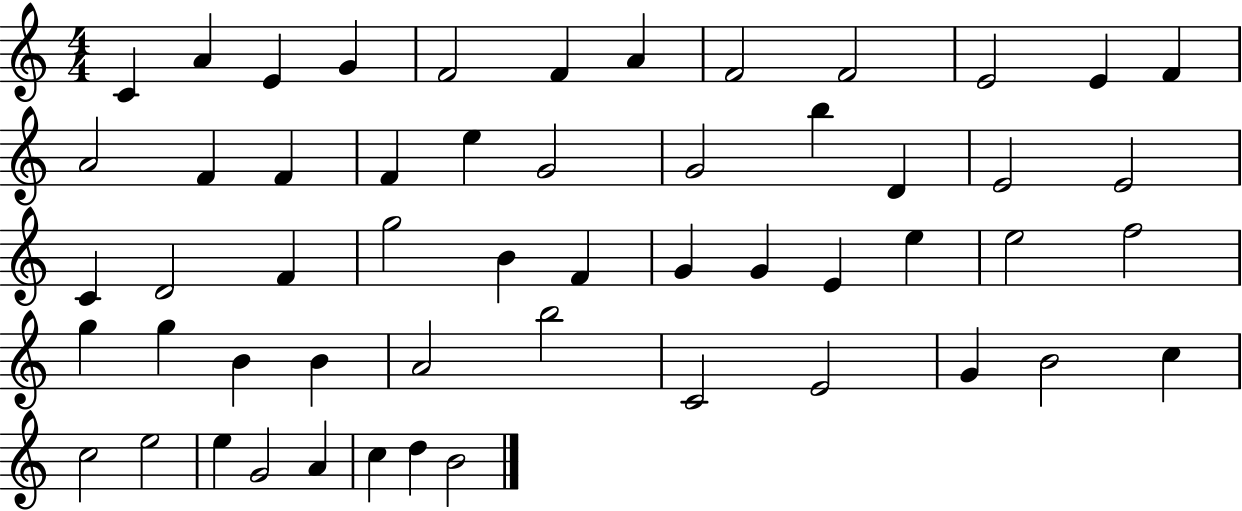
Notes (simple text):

C4/q A4/q E4/q G4/q F4/h F4/q A4/q F4/h F4/h E4/h E4/q F4/q A4/h F4/q F4/q F4/q E5/q G4/h G4/h B5/q D4/q E4/h E4/h C4/q D4/h F4/q G5/h B4/q F4/q G4/q G4/q E4/q E5/q E5/h F5/h G5/q G5/q B4/q B4/q A4/h B5/h C4/h E4/h G4/q B4/h C5/q C5/h E5/h E5/q G4/h A4/q C5/q D5/q B4/h